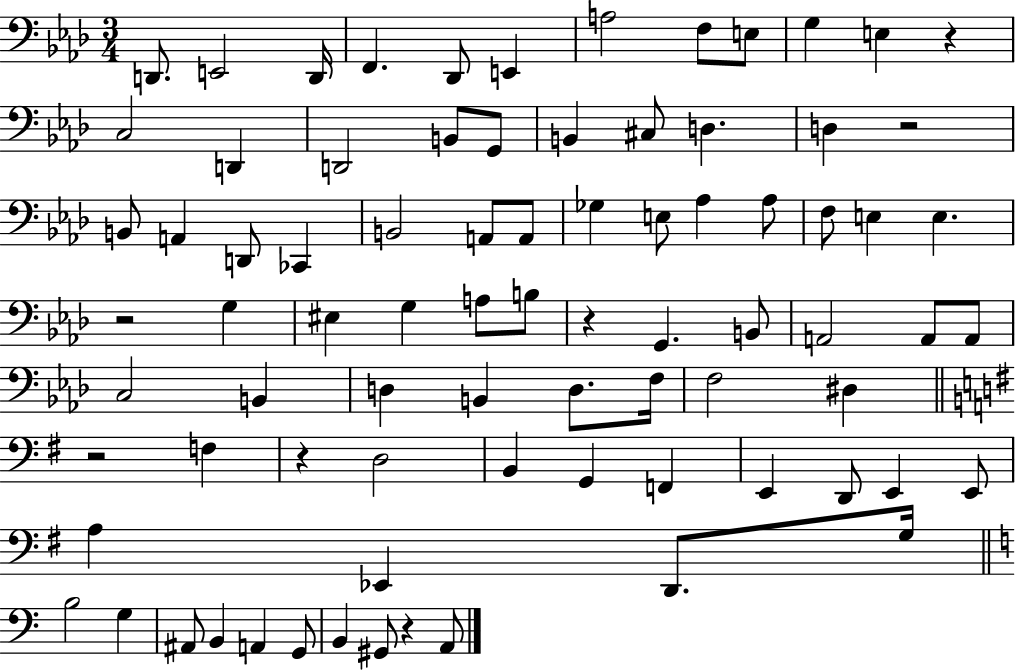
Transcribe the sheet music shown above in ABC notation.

X:1
T:
M:3/4
L:1/8
K:Ab clef=bass
=D,,3/2 =E,,4 =D,,/2 | F,,3 D,, =E,,2 | =A,4 F, =E, | G,2 =E,2 z2 |
C,4 =D,,2 | =D,,4 =B,, G,, | =B,,2 ^C, =D,3 | =D,2 z4 |
=B,, =A,,2 =D,, _C,,2 | =B,,4 =A,, =A,, | _G,2 =E, A,2 A, | F, =E,2 =E,3 |
z4 G,2 | ^E,2 G,2 =A, =B, | z2 G,,3 =B,, | =A,,4 =A,, =A,, |
C,4 =B,,2 | =D,2 =B,,2 =D,3/2 F,/2 | F,4 ^D,2 ||
K:G clef=bass
z4 =F,2 | z2 D,4 | B,,2 G,,2 =F,,2 | E,,2 D,, E,,2 E,, |
A,2 _E,,2 D,,3/2 G,/2 ||
K:C clef=bass
B,4 G,2 | ^A,, B,,2 =A,,2 G,, | B,,2 ^G,, z2 A,, |]